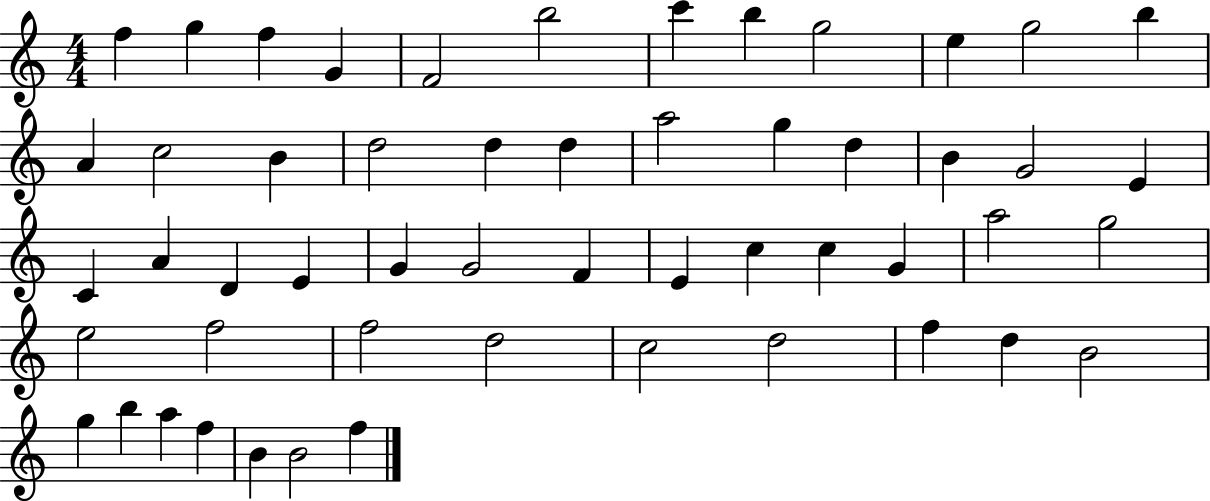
X:1
T:
M:4/4
L:1/8
K:C
f2 g2 f2 G2 | F4 b4 | c'2 b2 g4 | e2 g4 b2 |
A2 c4 B2 | d4 d2 d2 | a4 g2 d2 | B2 G4 E2 |
C2 A2 D2 E2 | G2 G4 F2 | E2 c2 c2 G2 | a4 g4 |
e4 f4 | f4 d4 | c4 d4 | f2 d2 B4 |
g2 b2 a2 f2 | B2 B4 f2 |]